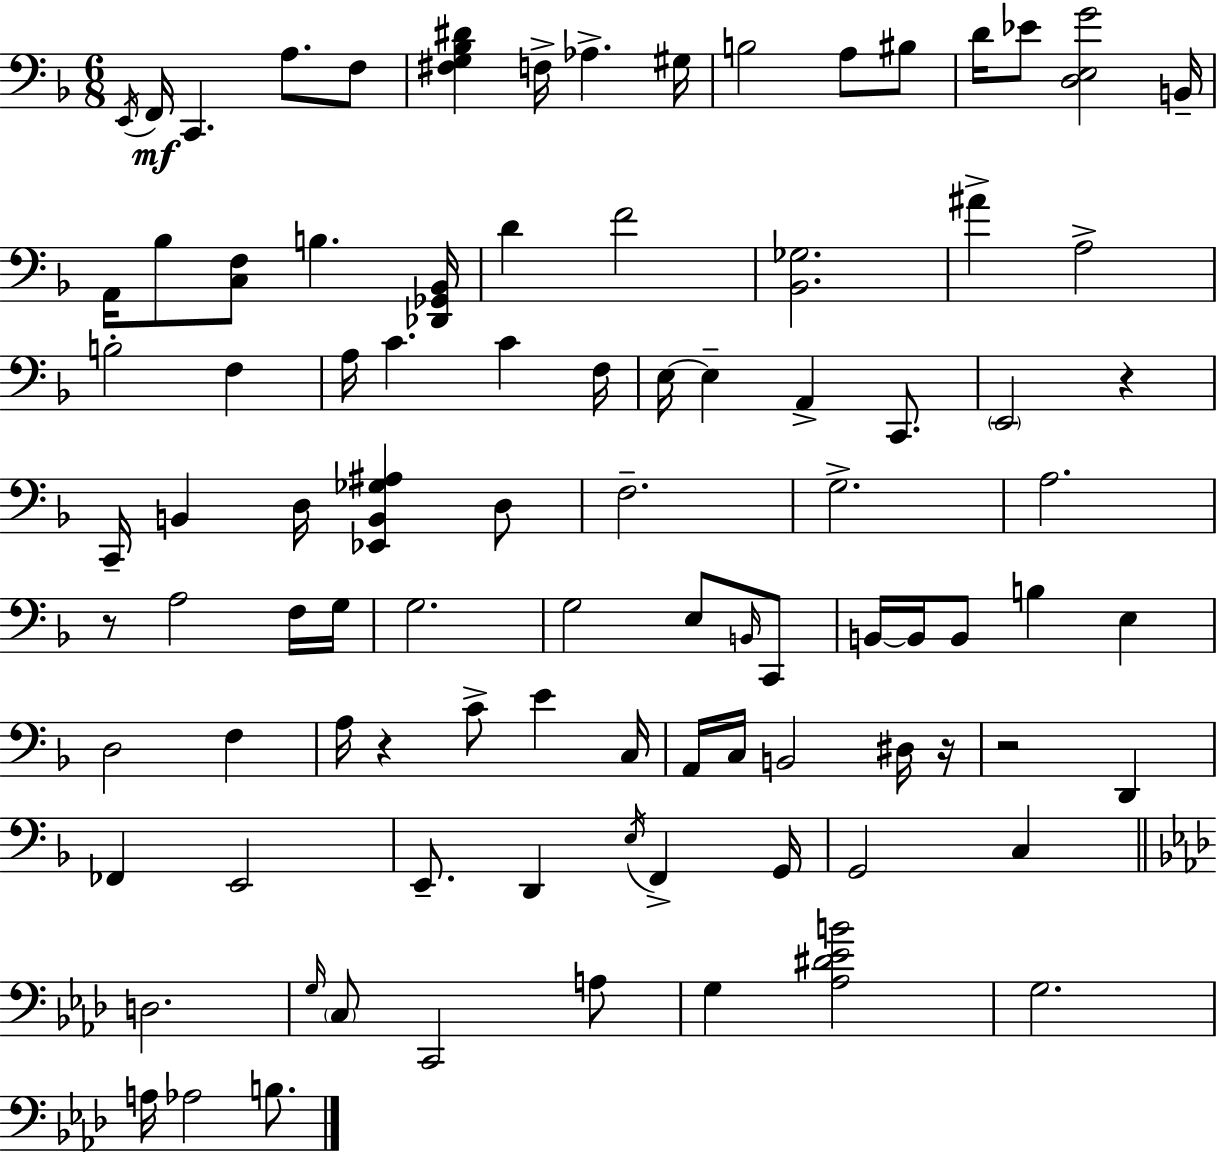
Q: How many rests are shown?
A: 5